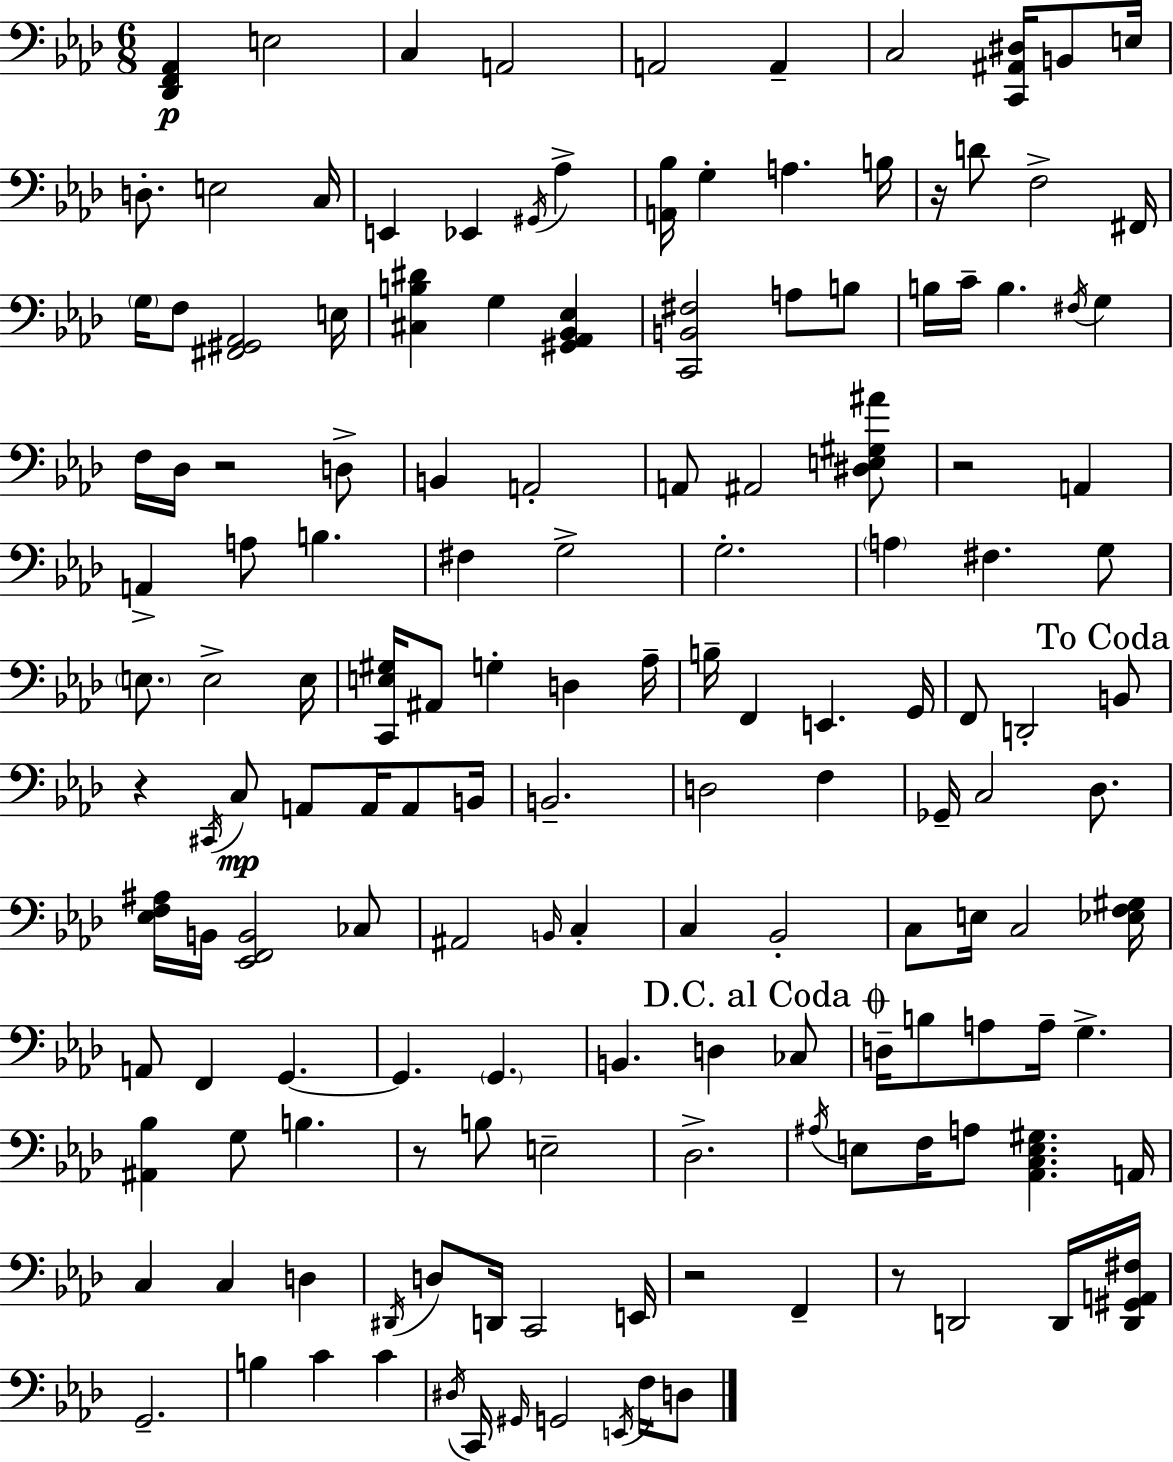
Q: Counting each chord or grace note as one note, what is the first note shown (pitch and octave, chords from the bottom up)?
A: [Db2,F2,Ab2]